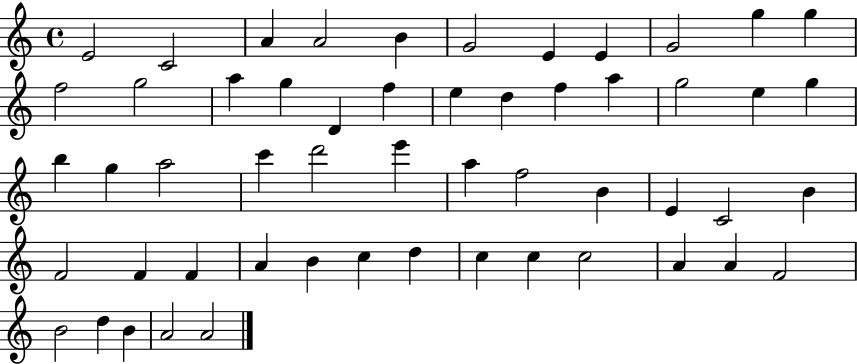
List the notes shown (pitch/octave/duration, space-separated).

E4/h C4/h A4/q A4/h B4/q G4/h E4/q E4/q G4/h G5/q G5/q F5/h G5/h A5/q G5/q D4/q F5/q E5/q D5/q F5/q A5/q G5/h E5/q G5/q B5/q G5/q A5/h C6/q D6/h E6/q A5/q F5/h B4/q E4/q C4/h B4/q F4/h F4/q F4/q A4/q B4/q C5/q D5/q C5/q C5/q C5/h A4/q A4/q F4/h B4/h D5/q B4/q A4/h A4/h